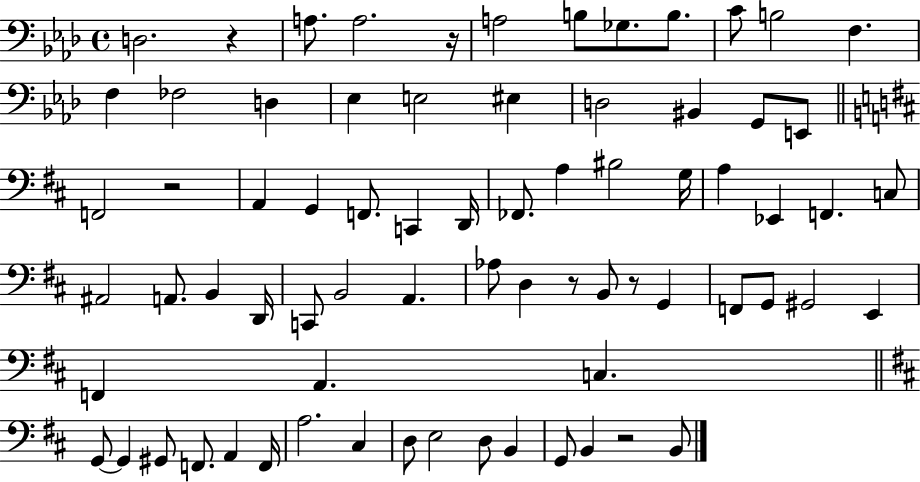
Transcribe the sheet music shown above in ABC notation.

X:1
T:
M:C
L:1/8
K:Ab clef=bass
=D,6 z2 | =A,3/2 =A,6 z/2 | =A,4 =B, _G,3/2 =B,3/2 | C =B,4 F,3 |
F,2 _F,4 =D,2 | E,2 =E,4 ^E,2 | =D,4 ^B,,2 G,, =E,, ||
K:D clef=bass
=F,,4 z4 | A,,2 G,,2 =F,,3/2 =C,,2 D,,/2 | _F,,3/2 A,2 ^B,4 G,/2 | A,2 _E,,2 =F,,3 =C, |
^A,,4 =A,,3/2 B,,2 D,,/2 | =C,, B,,4 A,,3 | _A, D,2 z B,, z G,,2 | =F,, G,, ^G,,4 E,,2 |
=F,,2 A,,3 =C,3 ||
K:Bm clef=bass
G,,- G,,2 ^G,, =F,,3/2 A,,2 =F,,/2 | A,6 C,2 | D, E,4 D, B,,2 | G,, B,,2 z4 B,, |]